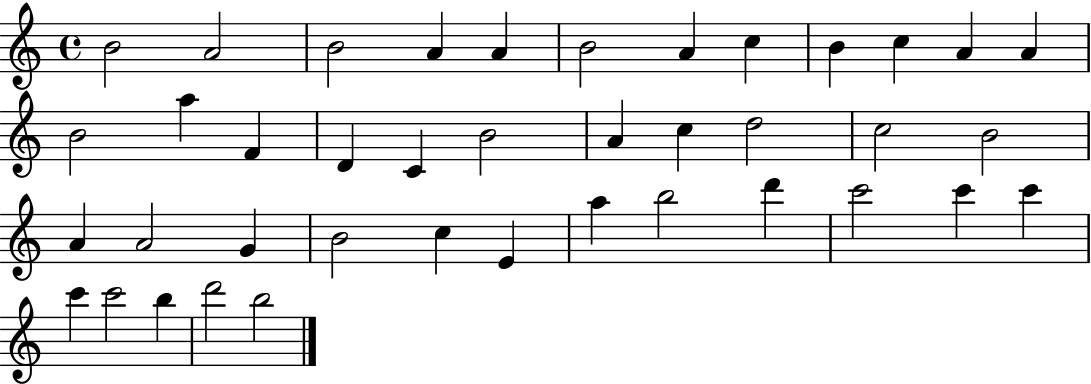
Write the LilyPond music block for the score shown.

{
  \clef treble
  \time 4/4
  \defaultTimeSignature
  \key c \major
  b'2 a'2 | b'2 a'4 a'4 | b'2 a'4 c''4 | b'4 c''4 a'4 a'4 | \break b'2 a''4 f'4 | d'4 c'4 b'2 | a'4 c''4 d''2 | c''2 b'2 | \break a'4 a'2 g'4 | b'2 c''4 e'4 | a''4 b''2 d'''4 | c'''2 c'''4 c'''4 | \break c'''4 c'''2 b''4 | d'''2 b''2 | \bar "|."
}